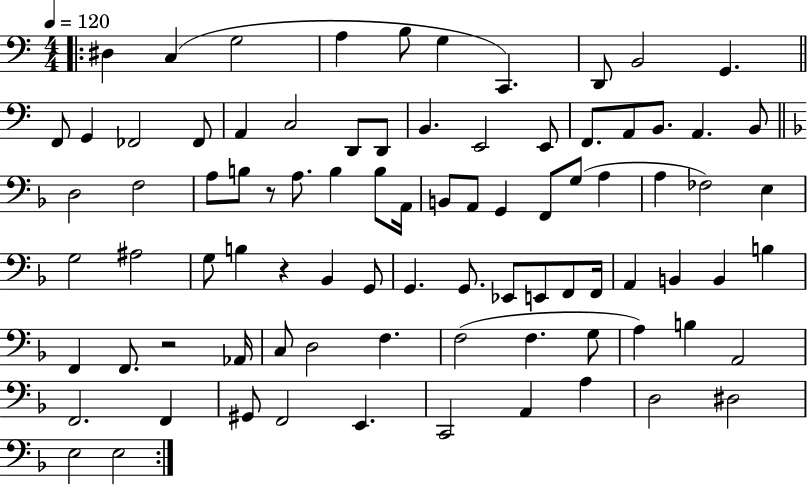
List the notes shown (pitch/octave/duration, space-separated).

D#3/q C3/q G3/h A3/q B3/e G3/q C2/q. D2/e B2/h G2/q. F2/e G2/q Fb2/h Fb2/e A2/q C3/h D2/e D2/e B2/q. E2/h E2/e F2/e. A2/e B2/e. A2/q. B2/e D3/h F3/h A3/e B3/e R/e A3/e. B3/q B3/e A2/s B2/e A2/e G2/q F2/e G3/e A3/q A3/q Fb3/h E3/q G3/h A#3/h G3/e B3/q R/q Bb2/q G2/e G2/q. G2/e. Eb2/e E2/e F2/e F2/s A2/q B2/q B2/q B3/q F2/q F2/e. R/h Ab2/s C3/e D3/h F3/q. F3/h F3/q. G3/e A3/q B3/q A2/h F2/h. F2/q G#2/e F2/h E2/q. C2/h A2/q A3/q D3/h D#3/h E3/h E3/h